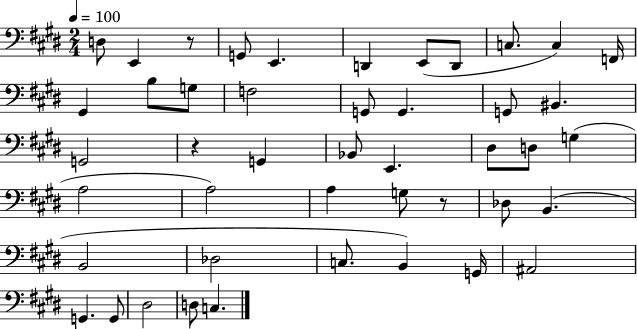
X:1
T:
M:2/4
L:1/8
Q:1/4=100
K:E clef=bass
=D, E,,2 z | =G,, E,,3 | =D,,2 (E,, =D,, | =C,3/2 =C,2) =F,,/2 |
G,,2 B, =G, | =F,4 | =G,, =G,,3 | =G,, ^B,,3 |
=G,,4 | z2 =G,,2 | _B,, E,,3 | D, =D, (=G,2 |
A,4 | A,4) | A,2 =G, z | _D, (B,,3 |
B,,4 | _D,4 | =C,3/2 B,,2) =G,,/2 | ^A,,4 |
=G,,3 =G,, | D,4 | =D, =C,3 |]